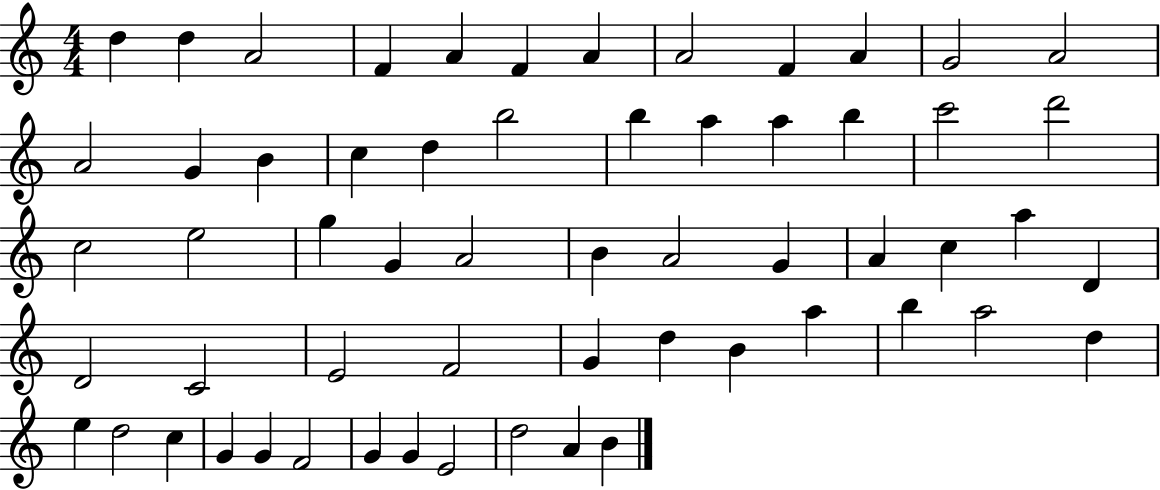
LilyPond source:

{
  \clef treble
  \numericTimeSignature
  \time 4/4
  \key c \major
  d''4 d''4 a'2 | f'4 a'4 f'4 a'4 | a'2 f'4 a'4 | g'2 a'2 | \break a'2 g'4 b'4 | c''4 d''4 b''2 | b''4 a''4 a''4 b''4 | c'''2 d'''2 | \break c''2 e''2 | g''4 g'4 a'2 | b'4 a'2 g'4 | a'4 c''4 a''4 d'4 | \break d'2 c'2 | e'2 f'2 | g'4 d''4 b'4 a''4 | b''4 a''2 d''4 | \break e''4 d''2 c''4 | g'4 g'4 f'2 | g'4 g'4 e'2 | d''2 a'4 b'4 | \break \bar "|."
}